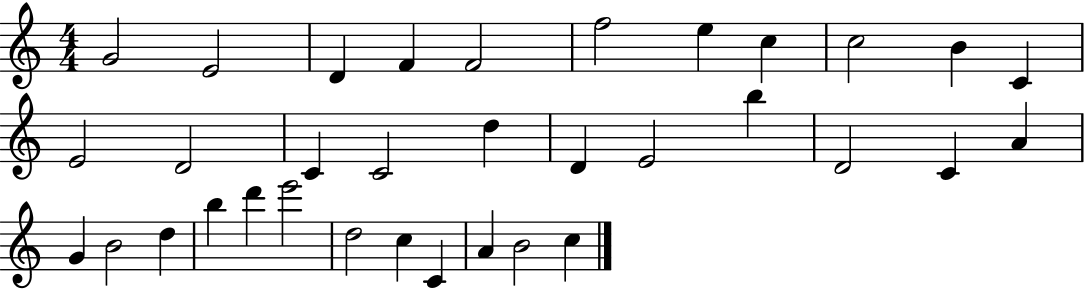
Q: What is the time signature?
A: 4/4